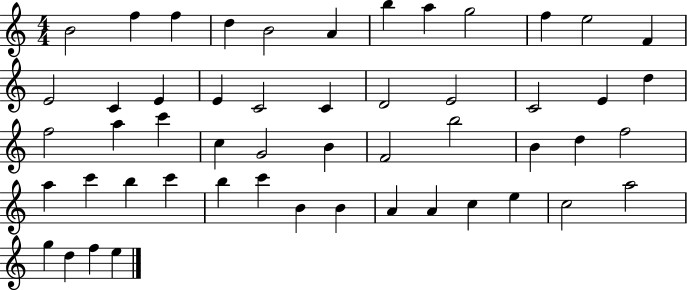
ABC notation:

X:1
T:
M:4/4
L:1/8
K:C
B4 f2 f2 | d2 B4 A2 | b2 a2 g4 | f2 e4 F2 |
E4 C2 E2 | E2 C4 C2 | D4 E4 | C4 E2 d2 |
f4 a2 c'2 | c2 G4 B2 | F4 b4 | B2 d2 f4 |
a2 c'2 b2 c'2 | b2 c'2 B2 B2 | A2 A2 c2 e2 | c4 a4 |
g2 d2 f2 e2 |]